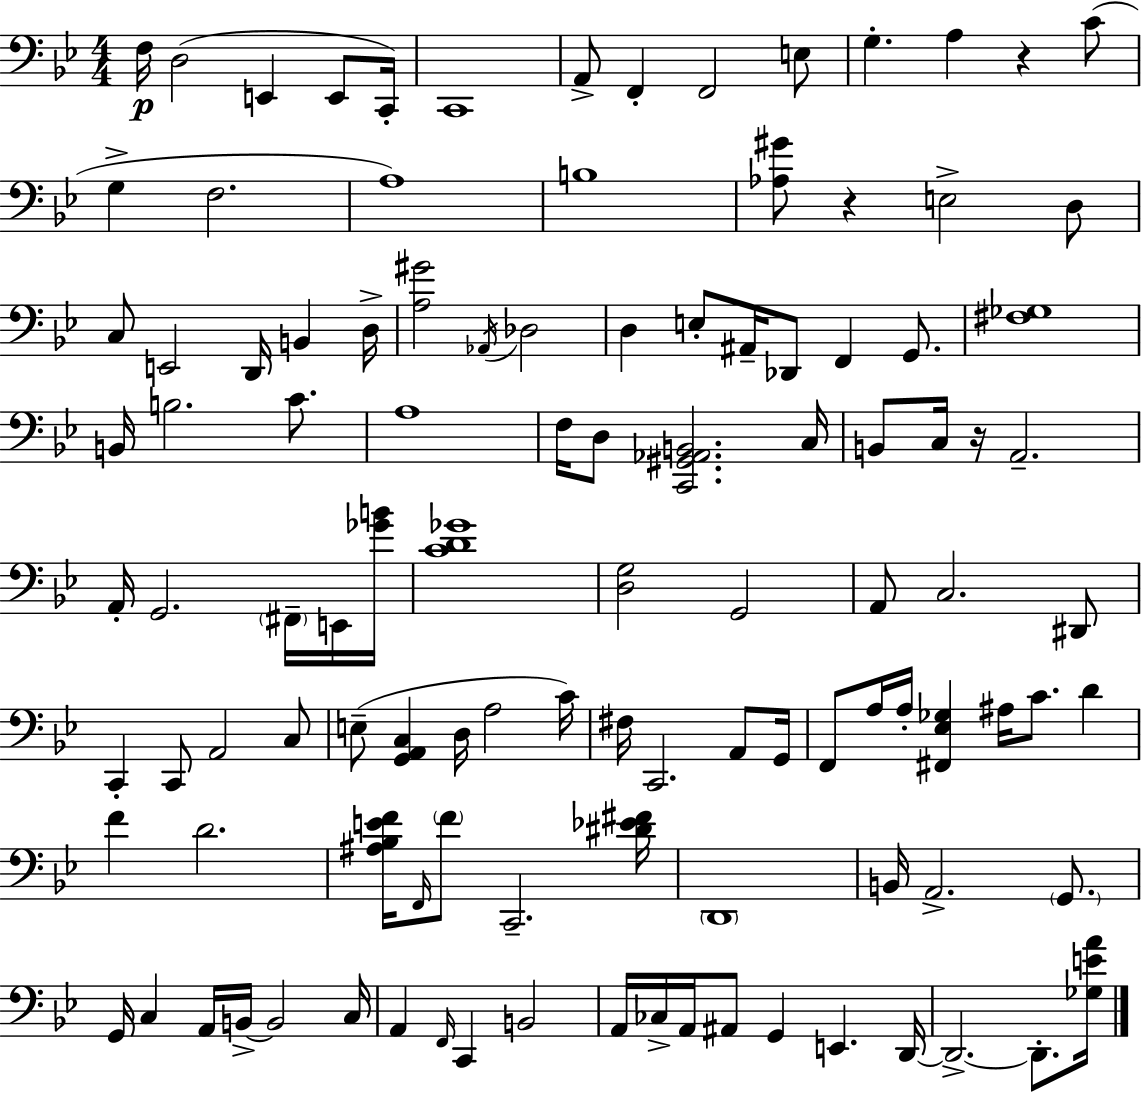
F3/s D3/h E2/q E2/e C2/s C2/w A2/e F2/q F2/h E3/e G3/q. A3/q R/q C4/e G3/q F3/h. A3/w B3/w [Ab3,G#4]/e R/q E3/h D3/e C3/e E2/h D2/s B2/q D3/s [A3,G#4]/h {Ab2/s} Db3/h D3/q E3/e A#2/s Db2/e F2/q G2/e. [F#3,Gb3]/w B2/s B3/h. C4/e. A3/w F3/s D3/e [C2,G#2,Ab2,B2]/h. C3/s B2/e C3/s R/s A2/h. A2/s G2/h. F#2/s E2/s [Gb4,B4]/s [C4,D4,Gb4]/w [D3,G3]/h G2/h A2/e C3/h. D#2/e C2/q C2/e A2/h C3/e E3/e [G2,A2,C3]/q D3/s A3/h C4/s F#3/s C2/h. A2/e G2/s F2/e A3/s A3/s [F#2,Eb3,Gb3]/q A#3/s C4/e. D4/q F4/q D4/h. [A#3,Bb3,E4,F4]/s {F2/s} F4/e C2/h. [D#4,Eb4,F#4]/s D2/w B2/s A2/h. G2/e. G2/s C3/q A2/s B2/s B2/h C3/s A2/q {F2/s} C2/q B2/h A2/s Cb3/s A2/s A#2/e G2/q E2/q. D2/s D2/h. D2/e. [Gb3,E4,A4]/s